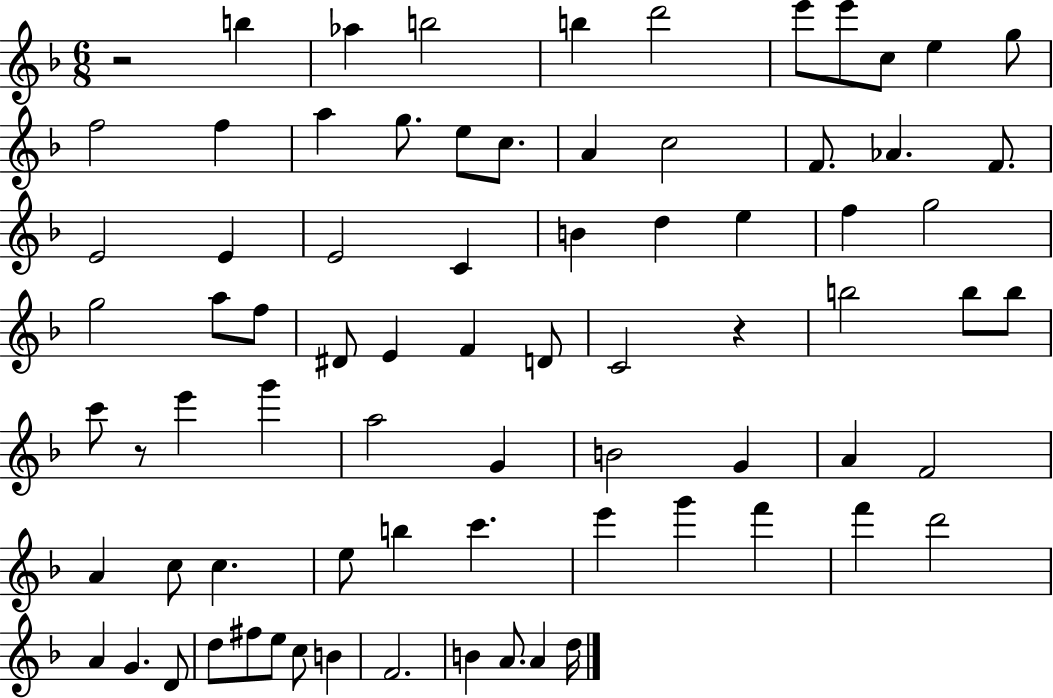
R/h B5/q Ab5/q B5/h B5/q D6/h E6/e E6/e C5/e E5/q G5/e F5/h F5/q A5/q G5/e. E5/e C5/e. A4/q C5/h F4/e. Ab4/q. F4/e. E4/h E4/q E4/h C4/q B4/q D5/q E5/q F5/q G5/h G5/h A5/e F5/e D#4/e E4/q F4/q D4/e C4/h R/q B5/h B5/e B5/e C6/e R/e E6/q G6/q A5/h G4/q B4/h G4/q A4/q F4/h A4/q C5/e C5/q. E5/e B5/q C6/q. E6/q G6/q F6/q F6/q D6/h A4/q G4/q. D4/e D5/e F#5/e E5/e C5/e B4/q F4/h. B4/q A4/e. A4/q D5/s